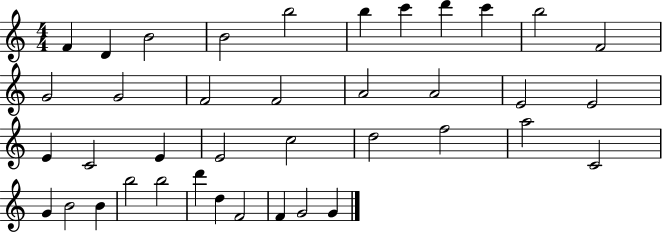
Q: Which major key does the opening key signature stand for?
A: C major